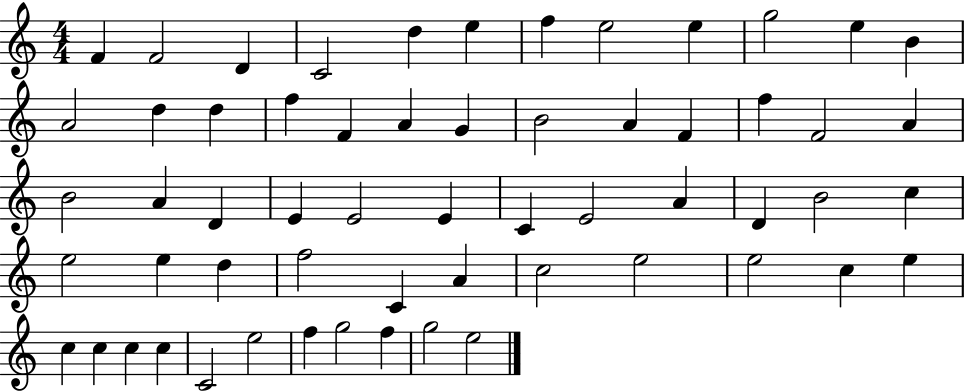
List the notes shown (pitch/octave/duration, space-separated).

F4/q F4/h D4/q C4/h D5/q E5/q F5/q E5/h E5/q G5/h E5/q B4/q A4/h D5/q D5/q F5/q F4/q A4/q G4/q B4/h A4/q F4/q F5/q F4/h A4/q B4/h A4/q D4/q E4/q E4/h E4/q C4/q E4/h A4/q D4/q B4/h C5/q E5/h E5/q D5/q F5/h C4/q A4/q C5/h E5/h E5/h C5/q E5/q C5/q C5/q C5/q C5/q C4/h E5/h F5/q G5/h F5/q G5/h E5/h